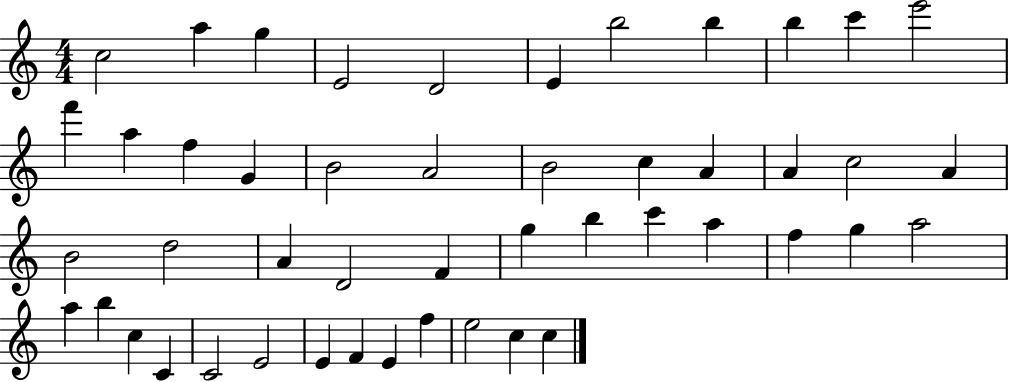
X:1
T:
M:4/4
L:1/8
K:C
c4 a2 g2 | E4 D4 | E2 b4 b2 | b2 c'2 e'4 |
f'2 a2 f2 G2 | B4 A4 | B4 c2 A2 | A2 c4 A2 |
B4 d4 | A2 D4 F2 | g2 b2 c'2 a2 | f2 g2 a4 |
a2 b2 c2 C2 | C4 E4 | E2 F2 E2 f2 | e4 c2 c2 |]